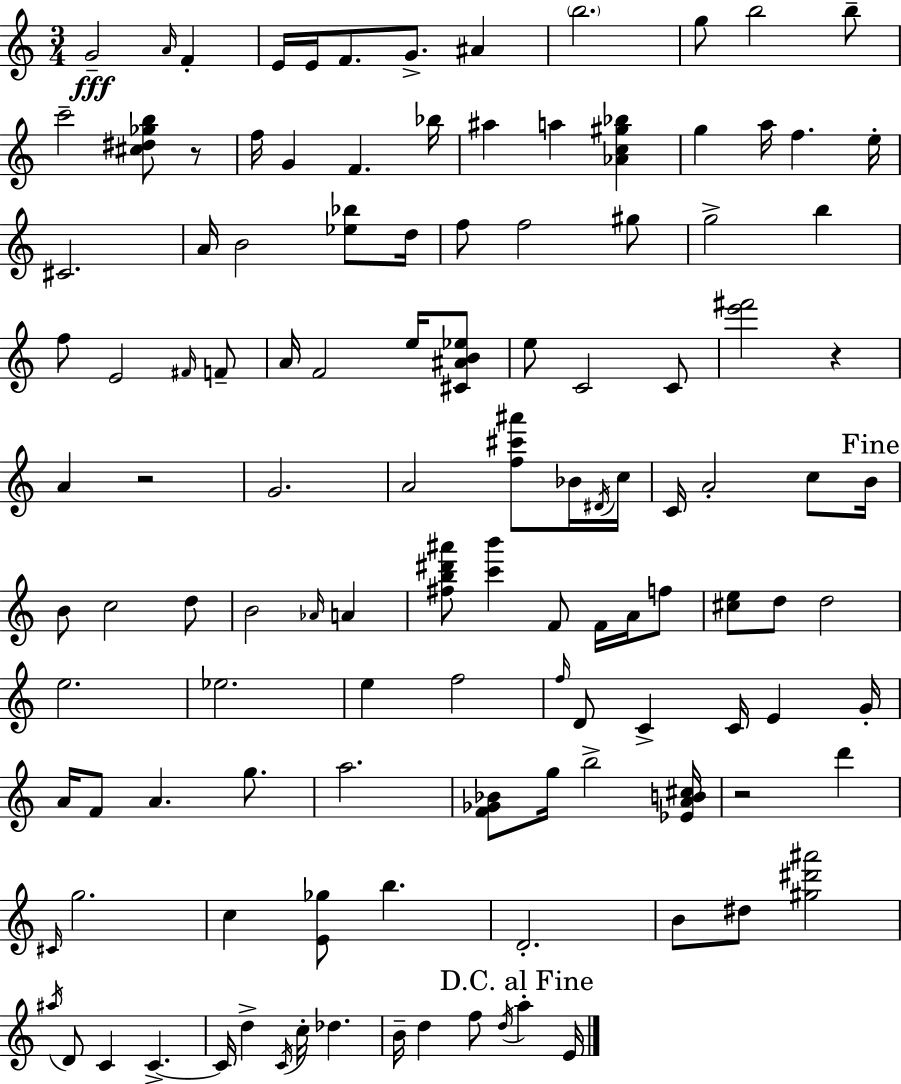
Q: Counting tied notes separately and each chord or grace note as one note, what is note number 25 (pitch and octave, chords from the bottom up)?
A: E5